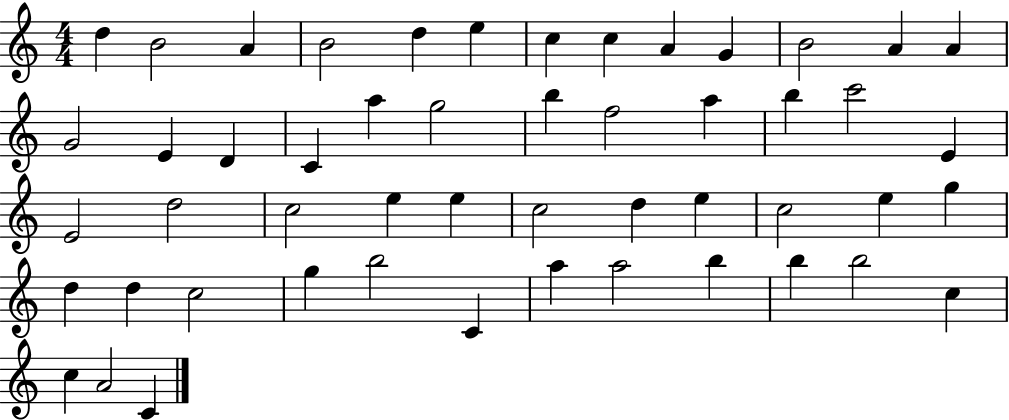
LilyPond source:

{
  \clef treble
  \numericTimeSignature
  \time 4/4
  \key c \major
  d''4 b'2 a'4 | b'2 d''4 e''4 | c''4 c''4 a'4 g'4 | b'2 a'4 a'4 | \break g'2 e'4 d'4 | c'4 a''4 g''2 | b''4 f''2 a''4 | b''4 c'''2 e'4 | \break e'2 d''2 | c''2 e''4 e''4 | c''2 d''4 e''4 | c''2 e''4 g''4 | \break d''4 d''4 c''2 | g''4 b''2 c'4 | a''4 a''2 b''4 | b''4 b''2 c''4 | \break c''4 a'2 c'4 | \bar "|."
}